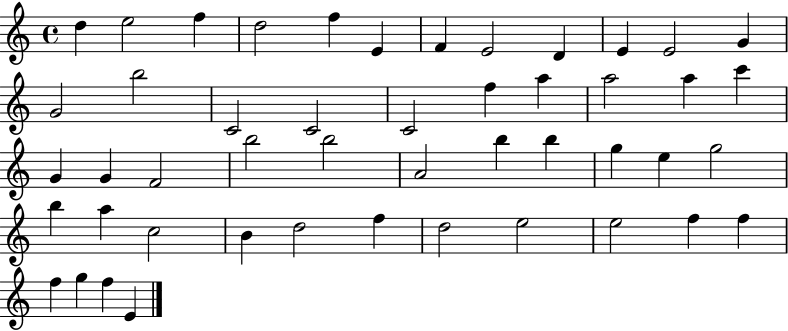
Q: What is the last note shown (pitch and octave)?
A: E4